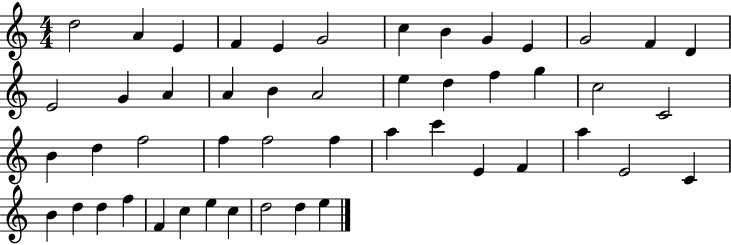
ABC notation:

X:1
T:
M:4/4
L:1/8
K:C
d4 A2 E2 | F2 E2 G4 | c2 B2 G2 E2 | G4 F2 D2 |
E4 G2 A2 | A2 B2 A4 | e2 d2 f2 g2 | c4 C4 |
B2 d2 f4 | f2 f4 f2 | a2 c'2 E2 F2 | a2 E4 C2 |
B2 d2 d2 f2 | F2 c2 e2 c2 | d4 d2 e2 |]